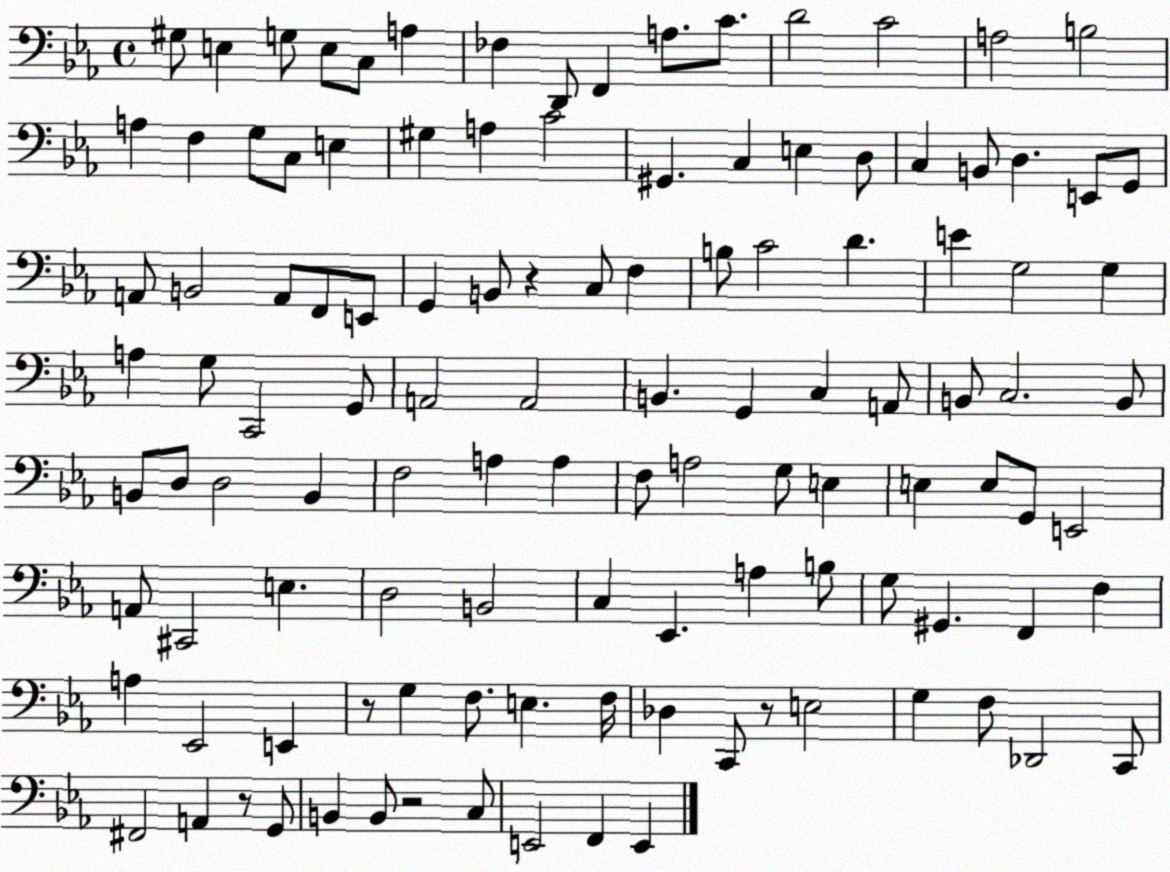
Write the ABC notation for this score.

X:1
T:
M:C
L:1/8
K:Eb clef=bass
^G, =E,2 =G, =E, C, =A,2 | _F,2 D,, =F,,2 =A,3/2 C3/2 | D4 C4 | =A,4 =B,4 |
=A,2 F,2 G, C, =E,2 | ^G,2 =A,2 C4 | ^G,,3 C,2 =E,2 D, | C,2 =B,, D,3 =E,, G,, |
=A,, =B,,4 =A,, F,, =E,, | G,,2 =B,, z2 C, F,2 | =B, C4 D3 | =E2 G,4 G,2 |
=A,2 G, C,,4 G,, | =A,,4 =A,,4 | =B,,3 G,,2 C,2 =A,, | =B,, C,6 =B,, |
=B,, D, D,4 =B,,2 | F,4 =A,2 =A,2 | F, =A,4 G, =E,2 | =E,2 =E, G,, =E,,4 |
=A,, ^C,,4 =E,3 | D,4 =B,,4 | C,2 E,,3 =A,2 =B, | G, ^G,,3 F,,2 F,2 |
=A,2 E,,4 =E,,2 | z G,2 F,3/2 =E,3 F,/2 | _D,2 C,, z =E,4 | G,2 F, _D,,4 C,, |
^F,,4 =A,,2 z G,, | =B,,2 =B,, z4 C, | =E,,4 F,,2 =E,,2 |]